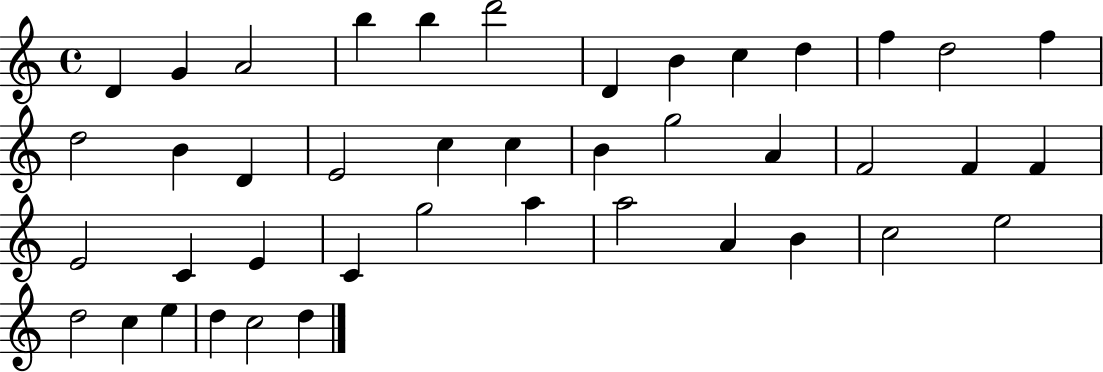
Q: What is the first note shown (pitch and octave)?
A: D4